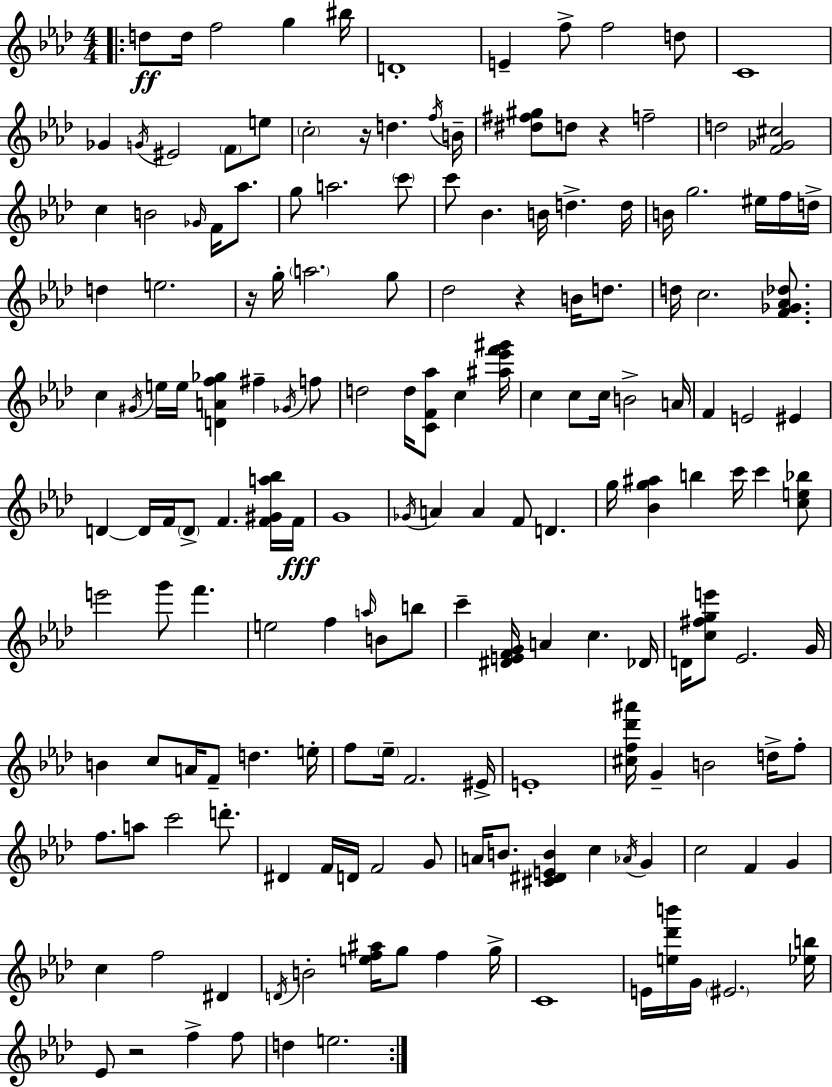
D5/e D5/s F5/h G5/q B#5/s D4/w E4/q F5/e F5/h D5/e C4/w Gb4/q {G4/s} E#4/h F4/e E5/e C5/h R/s D5/q. {F5/s} B4/s [D#5,F#5,G#5]/e D5/e R/q F5/h D5/h [F4,Gb4,C#5]/h C5/q B4/h {Gb4/s} F4/s Ab5/e. G5/e A5/h. C6/e C6/e Bb4/q. B4/s D5/q. D5/s B4/s G5/h. E#5/s F5/s D5/s D5/q E5/h. R/s G5/s A5/h. G5/e Db5/h R/q B4/s D5/e. D5/s C5/h. [F4,Gb4,Ab4,Db5]/e. C5/q {G#4/s} E5/s E5/s [D4,A4,F5,Gb5]/q F#5/q {Gb4/s} F5/e D5/h D5/s [C4,F4,Ab5]/e C5/q [A#5,Eb6,F6,G#6]/s C5/q C5/e C5/s B4/h A4/s F4/q E4/h E#4/q D4/q D4/s F4/s D4/e F4/q. [F4,G#4,A5,Bb5]/s F4/s G4/w {Gb4/s} A4/q A4/q F4/e D4/q. G5/s [Bb4,G5,A#5]/q B5/q C6/s C6/q [C5,E5,Bb5]/e E6/h G6/e F6/q. E5/h F5/q {A5/s} B4/e B5/e C6/q [D#4,E4,F4,G4]/s A4/q C5/q. Db4/s D4/s [C5,F#5,G5,E6]/e Eb4/h. G4/s B4/q C5/e A4/s F4/e D5/q. E5/s F5/e Eb5/s F4/h. E#4/s E4/w [C#5,F5,Db6,A#6]/s G4/q B4/h D5/s F5/e F5/e. A5/e C6/h D6/e. D#4/q F4/s D4/s F4/h G4/e A4/s B4/e. [C#4,D#4,E4,B4]/q C5/q {Ab4/s} G4/q C5/h F4/q G4/q C5/q F5/h D#4/q {D4/s} B4/h [E5,F5,A#5]/s G5/e F5/q G5/s C4/w E4/s [E5,Db6,B6]/s G4/s E#4/h. [Eb5,B5]/s Eb4/e R/h F5/q F5/e D5/q E5/h.